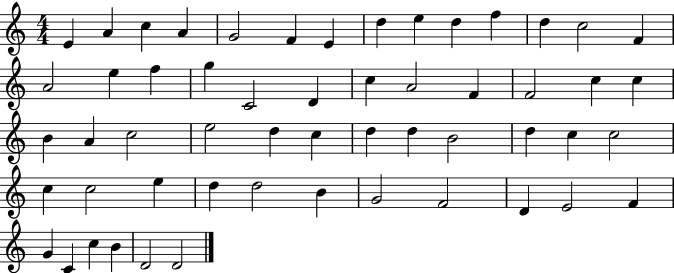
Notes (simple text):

E4/q A4/q C5/q A4/q G4/h F4/q E4/q D5/q E5/q D5/q F5/q D5/q C5/h F4/q A4/h E5/q F5/q G5/q C4/h D4/q C5/q A4/h F4/q F4/h C5/q C5/q B4/q A4/q C5/h E5/h D5/q C5/q D5/q D5/q B4/h D5/q C5/q C5/h C5/q C5/h E5/q D5/q D5/h B4/q G4/h F4/h D4/q E4/h F4/q G4/q C4/q C5/q B4/q D4/h D4/h